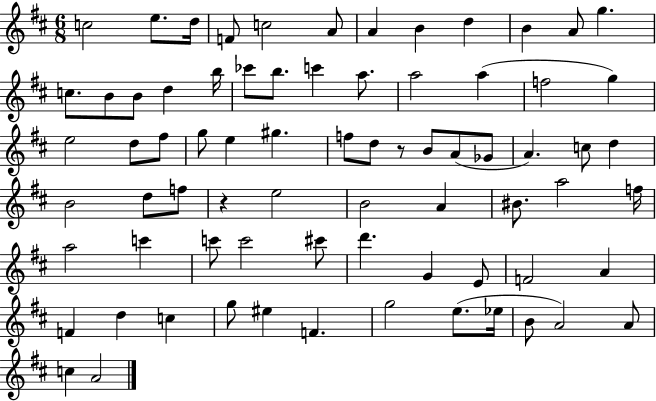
C5/h E5/e. D5/s F4/e C5/h A4/e A4/q B4/q D5/q B4/q A4/e G5/q. C5/e. B4/e B4/e D5/q B5/s Cb6/e B5/e. C6/q A5/e. A5/h A5/q F5/h G5/q E5/h D5/e F#5/e G5/e E5/q G#5/q. F5/e D5/e R/e B4/e A4/e Gb4/e A4/q. C5/e D5/q B4/h D5/e F5/e R/q E5/h B4/h A4/q B#4/e. A5/h F5/s A5/h C6/q C6/e C6/h C#6/e D6/q. G4/q E4/e F4/h A4/q F4/q D5/q C5/q G5/e E#5/q F4/q. G5/h E5/e. Eb5/s B4/e A4/h A4/e C5/q A4/h